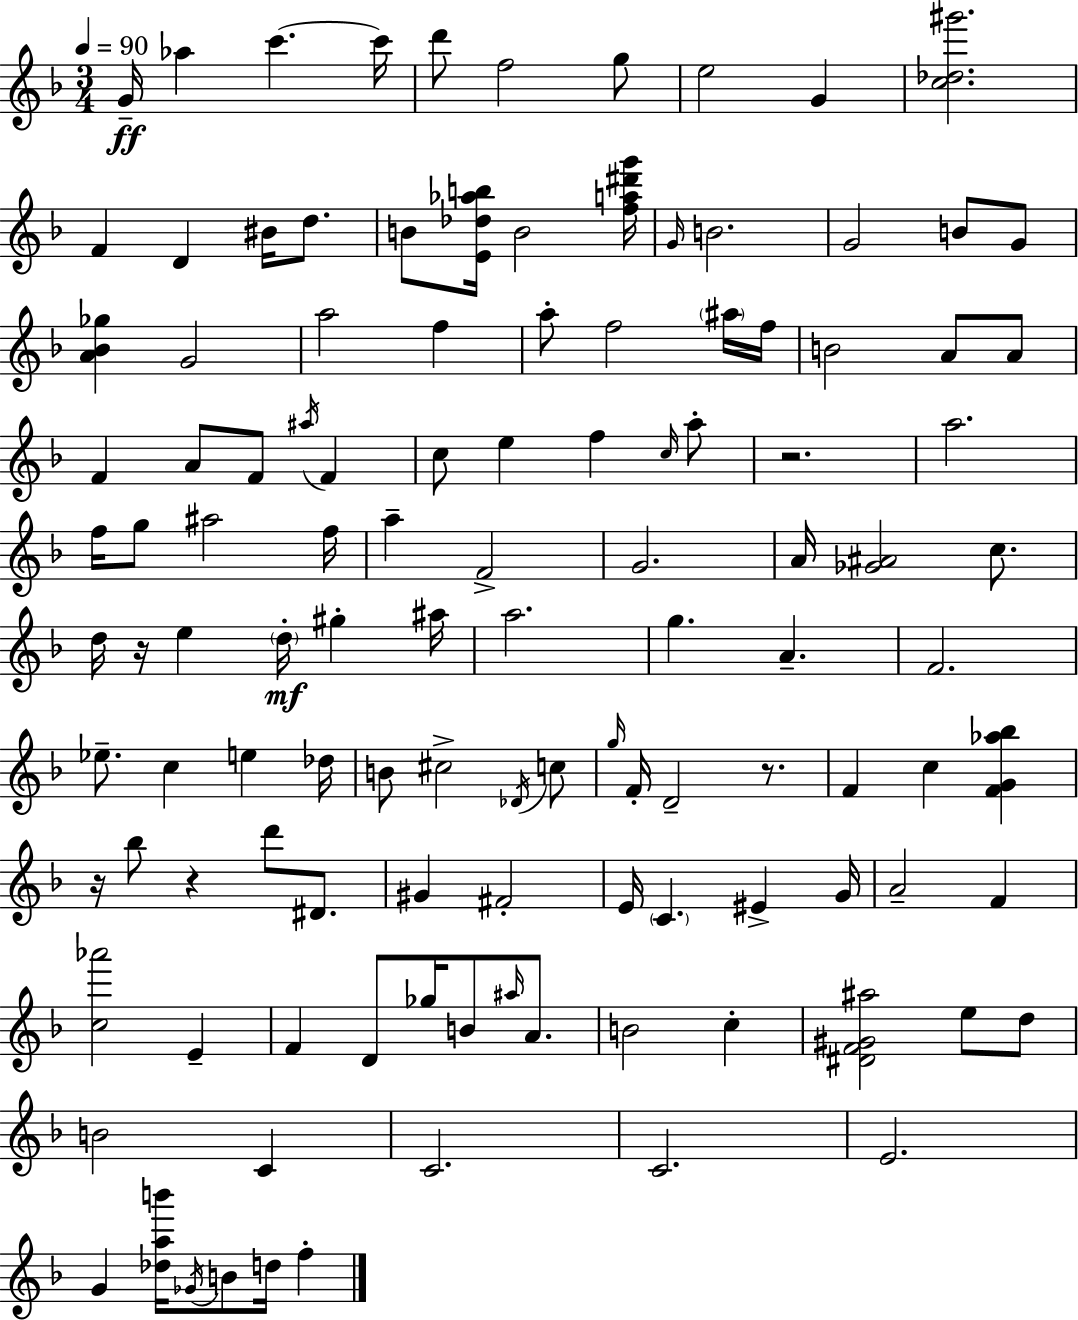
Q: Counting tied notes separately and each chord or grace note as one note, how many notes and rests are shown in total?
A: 118